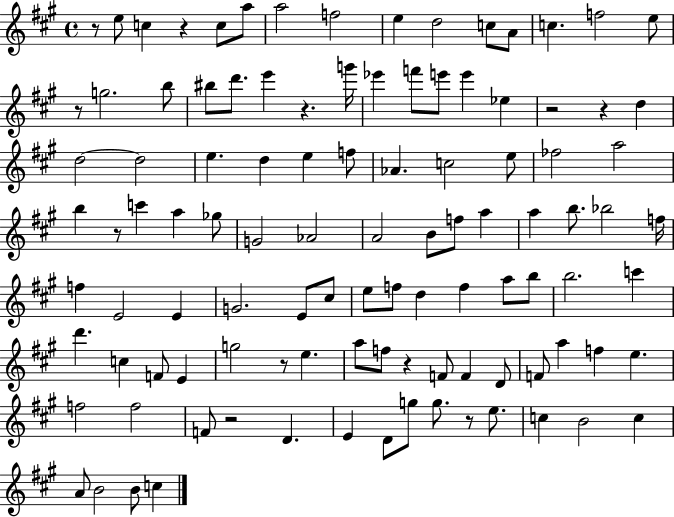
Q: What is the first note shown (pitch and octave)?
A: E5